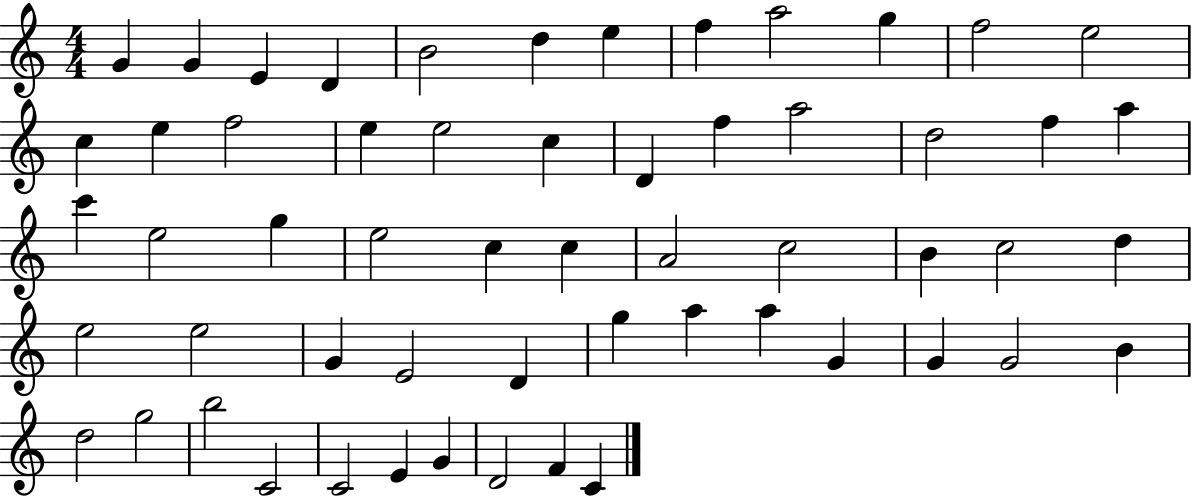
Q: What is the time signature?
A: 4/4